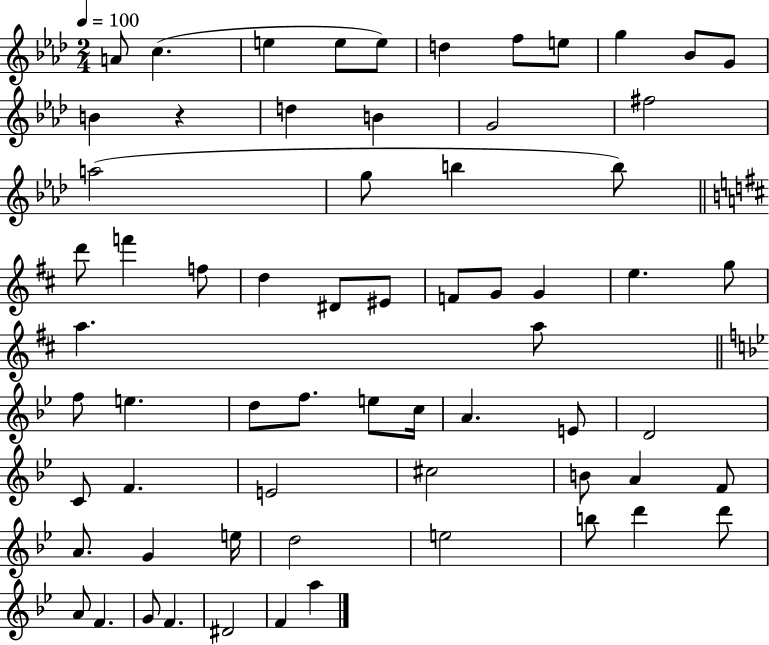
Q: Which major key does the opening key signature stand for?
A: Ab major